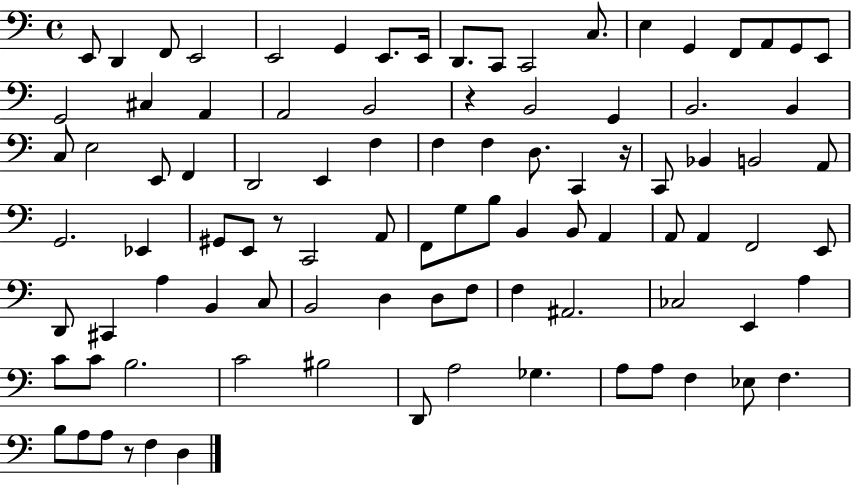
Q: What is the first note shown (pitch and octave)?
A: E2